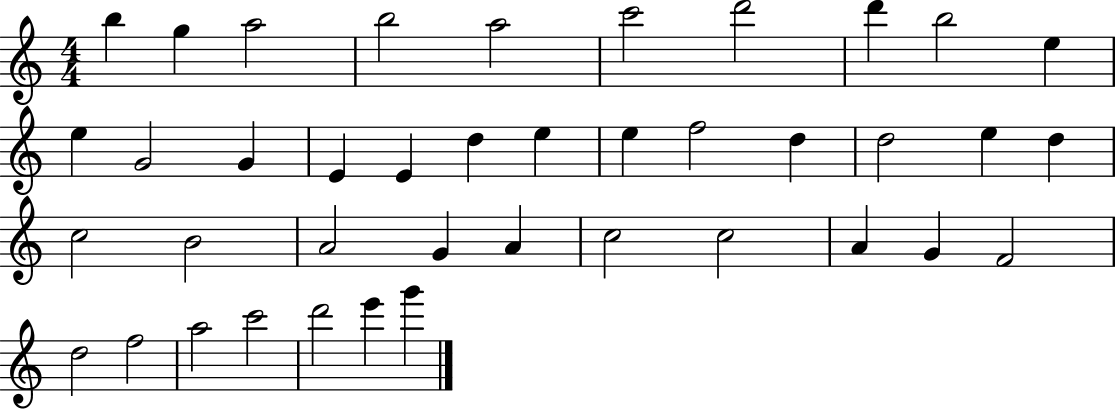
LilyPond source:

{
  \clef treble
  \numericTimeSignature
  \time 4/4
  \key c \major
  b''4 g''4 a''2 | b''2 a''2 | c'''2 d'''2 | d'''4 b''2 e''4 | \break e''4 g'2 g'4 | e'4 e'4 d''4 e''4 | e''4 f''2 d''4 | d''2 e''4 d''4 | \break c''2 b'2 | a'2 g'4 a'4 | c''2 c''2 | a'4 g'4 f'2 | \break d''2 f''2 | a''2 c'''2 | d'''2 e'''4 g'''4 | \bar "|."
}